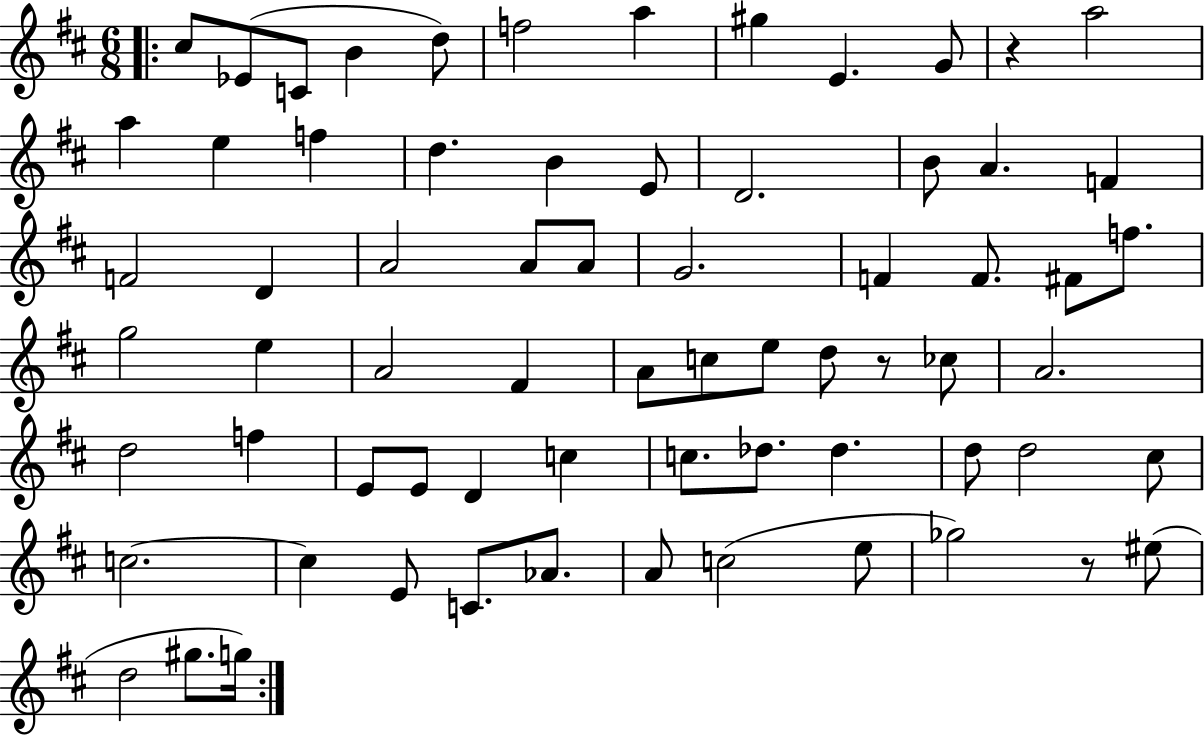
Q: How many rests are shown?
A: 3